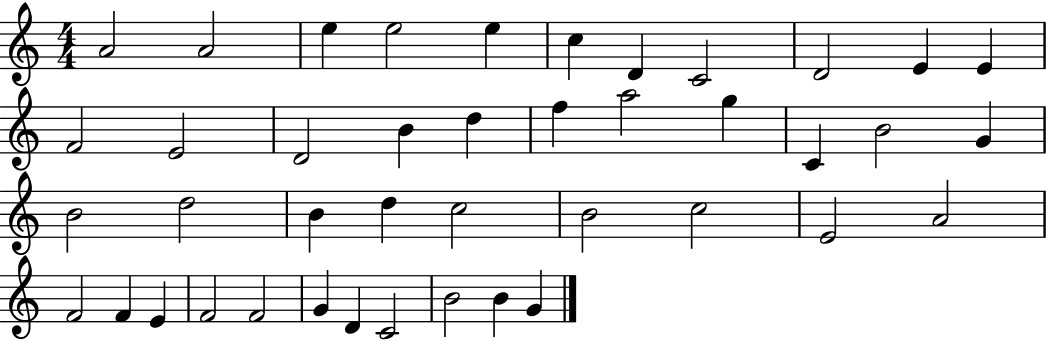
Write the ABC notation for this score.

X:1
T:
M:4/4
L:1/8
K:C
A4 A4 | e2 e4 e2 | c2 D2 C4 | D4 E2 E2 |
F4 E4 | D4 B2 d2 | f2 a4 g2 | C2 B4 G2 |
B4 d4 | B2 d2 c4 | B4 c4 | E4 A4 |
F4 F2 E2 | F4 F4 | G2 D2 C4 | B4 B2 G2 |]